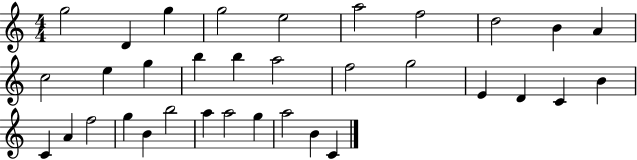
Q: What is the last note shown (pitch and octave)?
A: C4